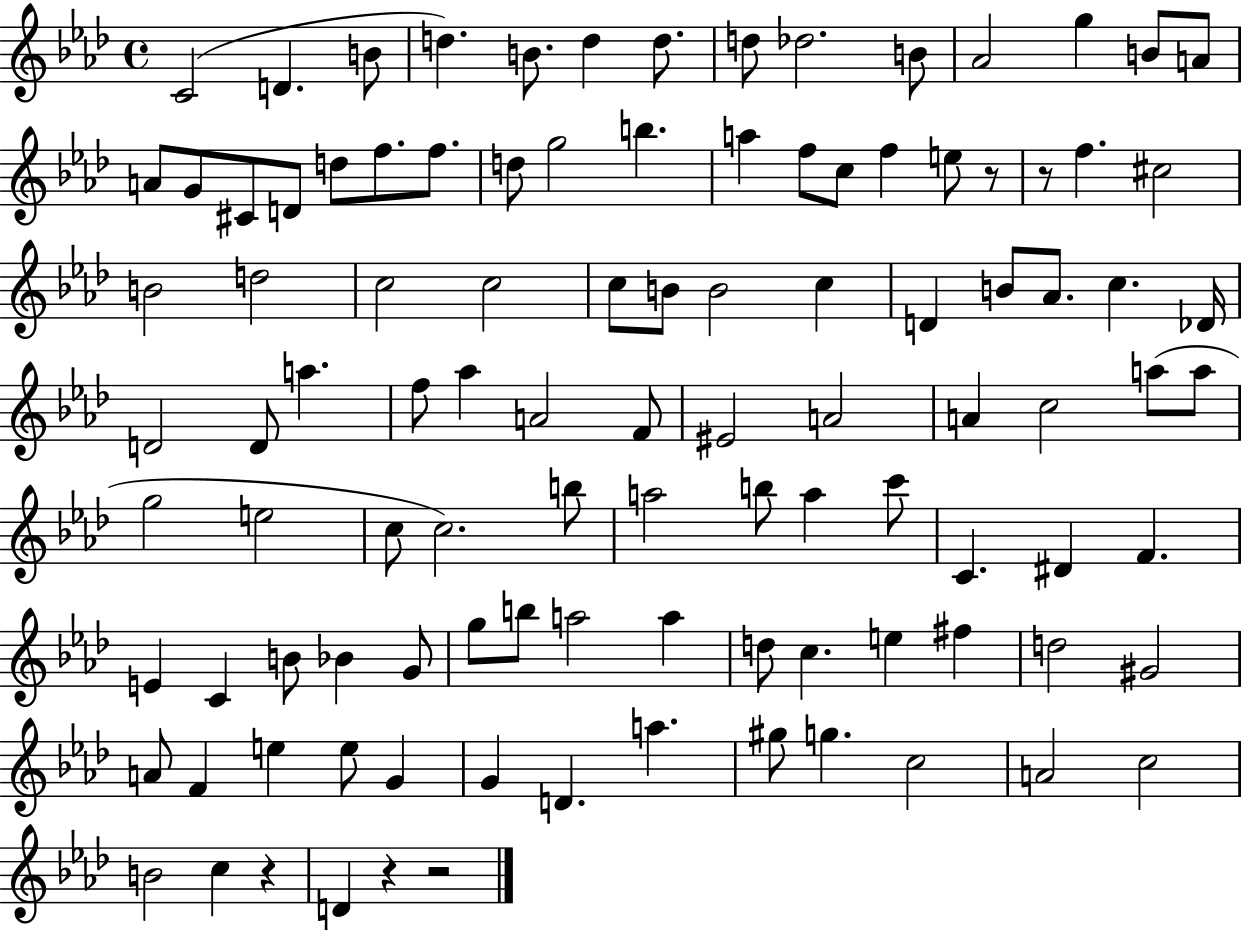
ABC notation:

X:1
T:
M:C
L:1/8
K:Ab
(C4 =D3 =B | =d3) =B3/2 =d2 =d3/2 | =d _d6 =B | A4 g2 =B =A |
=A G ^C =D =d f3/2 f3/2 | =d g4 =b3 | =a2 f c f2 =e z | z f3 ^c4 |
=B4 =d4 | c4 c4 | c =B =B4 c2 | =D2 =B A3/2 c3 _D/2 |
=D4 =D =a3 | f a2 =A4 F | ^E4 =A4 | =A2 c4 (=a =a |
g4 =e4 | c c6) =b | =a4 =b =a2 c' | C3 ^D2 F3 |
=E2 C2 =B _B2 G | g =b =a4 =a2 | =d c3 =e2 ^f2 | =d4 ^G4 |
=A F2 =e2 =e G2 | G2 =D3 =a3 | ^g =g3 c4 | =A4 c4 |
=B4 c2 z2 | =D2 z2 z4 |]